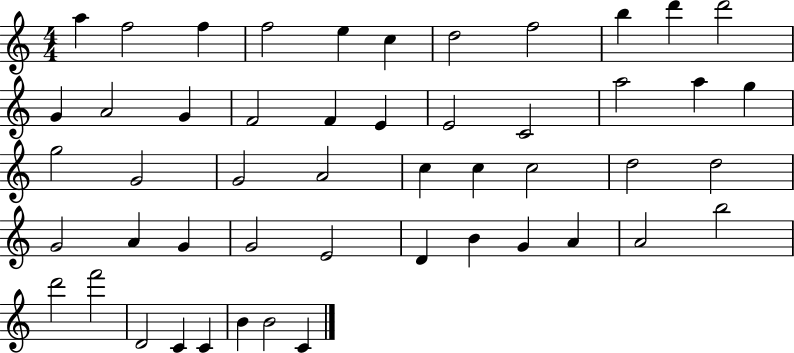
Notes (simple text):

A5/q F5/h F5/q F5/h E5/q C5/q D5/h F5/h B5/q D6/q D6/h G4/q A4/h G4/q F4/h F4/q E4/q E4/h C4/h A5/h A5/q G5/q G5/h G4/h G4/h A4/h C5/q C5/q C5/h D5/h D5/h G4/h A4/q G4/q G4/h E4/h D4/q B4/q G4/q A4/q A4/h B5/h D6/h F6/h D4/h C4/q C4/q B4/q B4/h C4/q